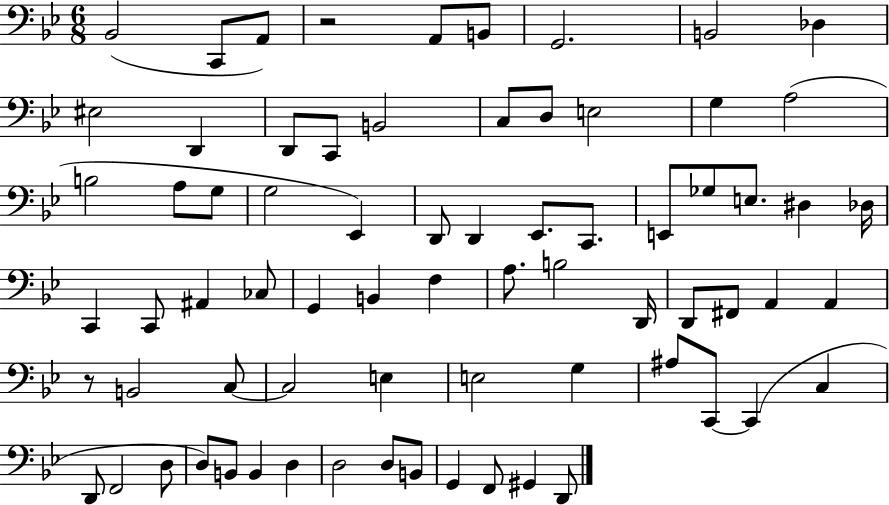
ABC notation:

X:1
T:
M:6/8
L:1/8
K:Bb clef=bass
(B,,4 C,, A,,) | z4 A,, =B,, | G,,6 | =B,,4 _D,2 |
^E,4 D,,2 | D,, C,, =B,,4 | C, D, =E,4 | G,2 (A,4 |
=B,4 A, G, | G,4 E,,2) | D,, D,,2 E,,3/2 C,,3/2 | =E,, _G, =E,3/2 ^D,2 _D,/2 |
C,,2 C,, ^A,,2 _C, | G,,2 =B,,2 F,2 | A,3/2 =B,4 D,,/2 | D,, ^F,, A,,2 A,,2 |
z =B,,4 C,- | C,4 =E,2 | =E,4 G,2 | ^A, C,,- (C,,2 C,2 |
D,, F,,4 D, | D,) =B,, =B,,2 D,2 | D,4 D, =B,, | G,,2 F,, ^G,,2 D,, |]